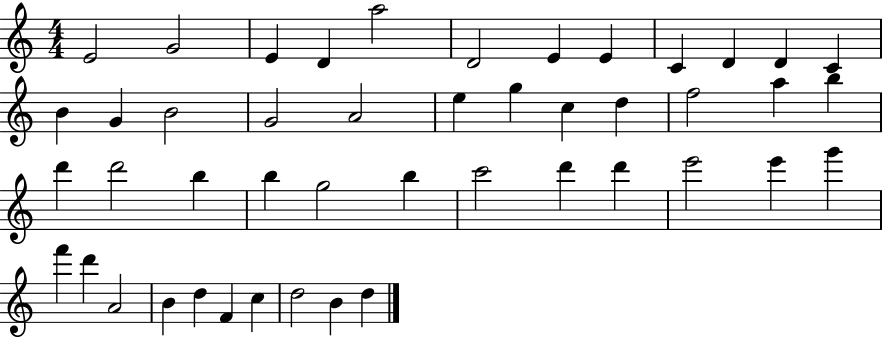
{
  \clef treble
  \numericTimeSignature
  \time 4/4
  \key c \major
  e'2 g'2 | e'4 d'4 a''2 | d'2 e'4 e'4 | c'4 d'4 d'4 c'4 | \break b'4 g'4 b'2 | g'2 a'2 | e''4 g''4 c''4 d''4 | f''2 a''4 b''4 | \break d'''4 d'''2 b''4 | b''4 g''2 b''4 | c'''2 d'''4 d'''4 | e'''2 e'''4 g'''4 | \break f'''4 d'''4 a'2 | b'4 d''4 f'4 c''4 | d''2 b'4 d''4 | \bar "|."
}